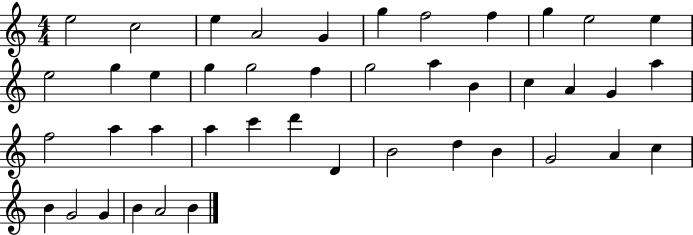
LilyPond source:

{
  \clef treble
  \numericTimeSignature
  \time 4/4
  \key c \major
  e''2 c''2 | e''4 a'2 g'4 | g''4 f''2 f''4 | g''4 e''2 e''4 | \break e''2 g''4 e''4 | g''4 g''2 f''4 | g''2 a''4 b'4 | c''4 a'4 g'4 a''4 | \break f''2 a''4 a''4 | a''4 c'''4 d'''4 d'4 | b'2 d''4 b'4 | g'2 a'4 c''4 | \break b'4 g'2 g'4 | b'4 a'2 b'4 | \bar "|."
}